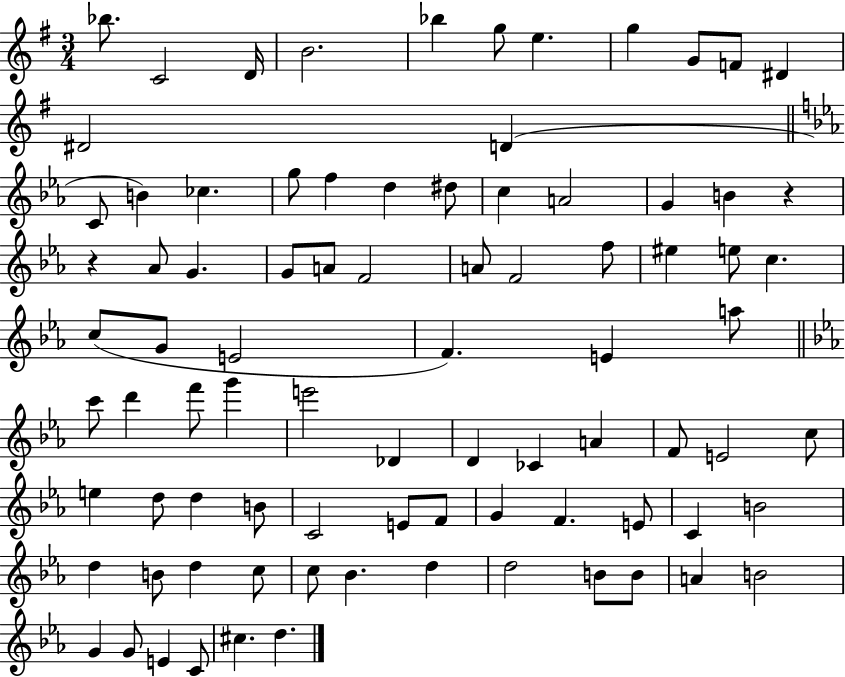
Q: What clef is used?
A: treble